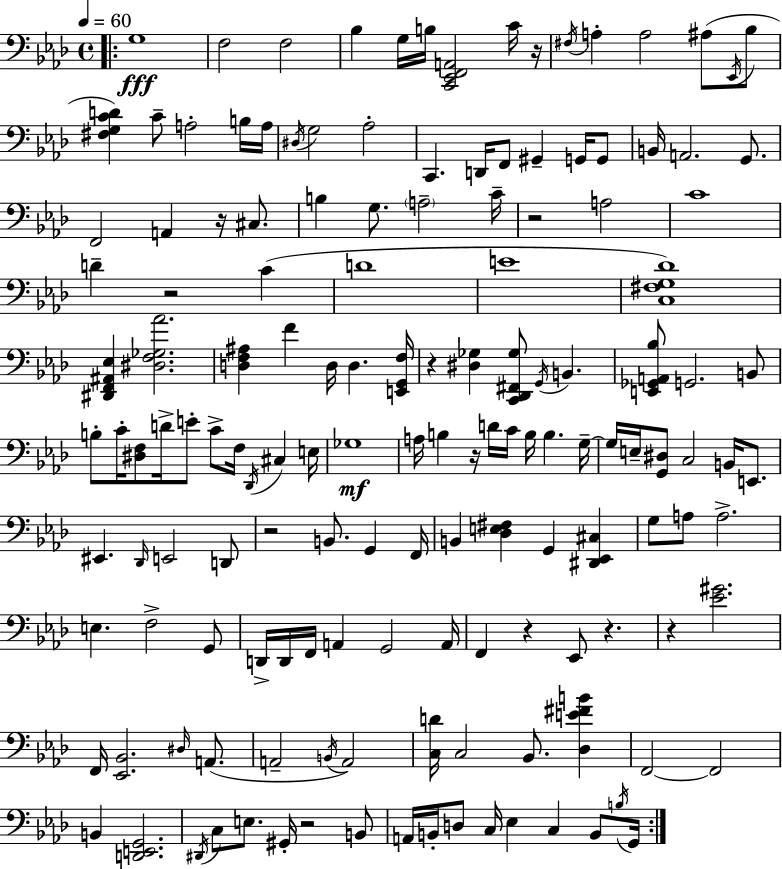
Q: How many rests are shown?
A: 11